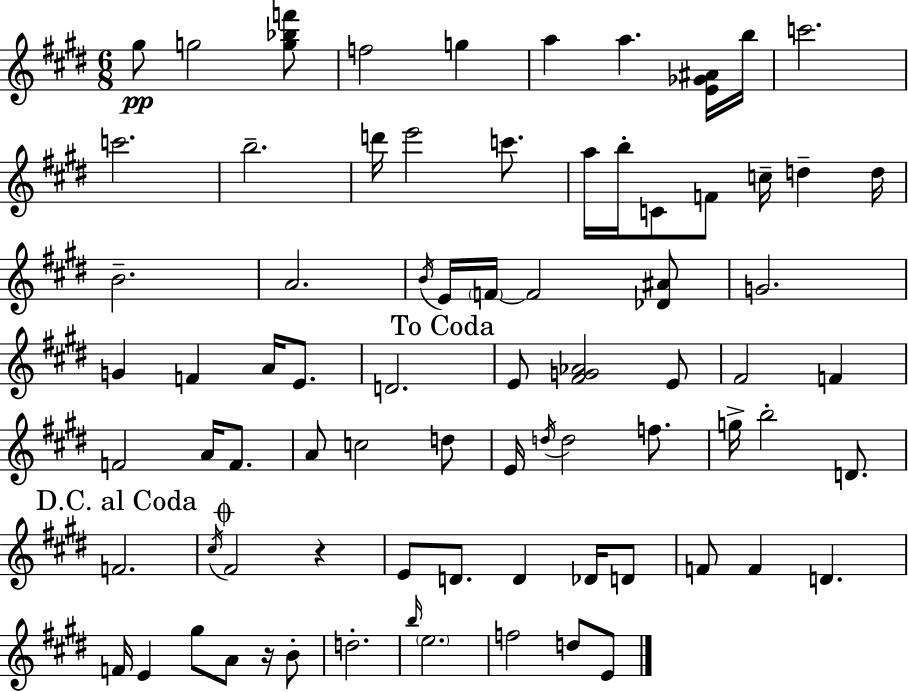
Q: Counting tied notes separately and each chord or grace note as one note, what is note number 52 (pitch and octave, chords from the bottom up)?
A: B5